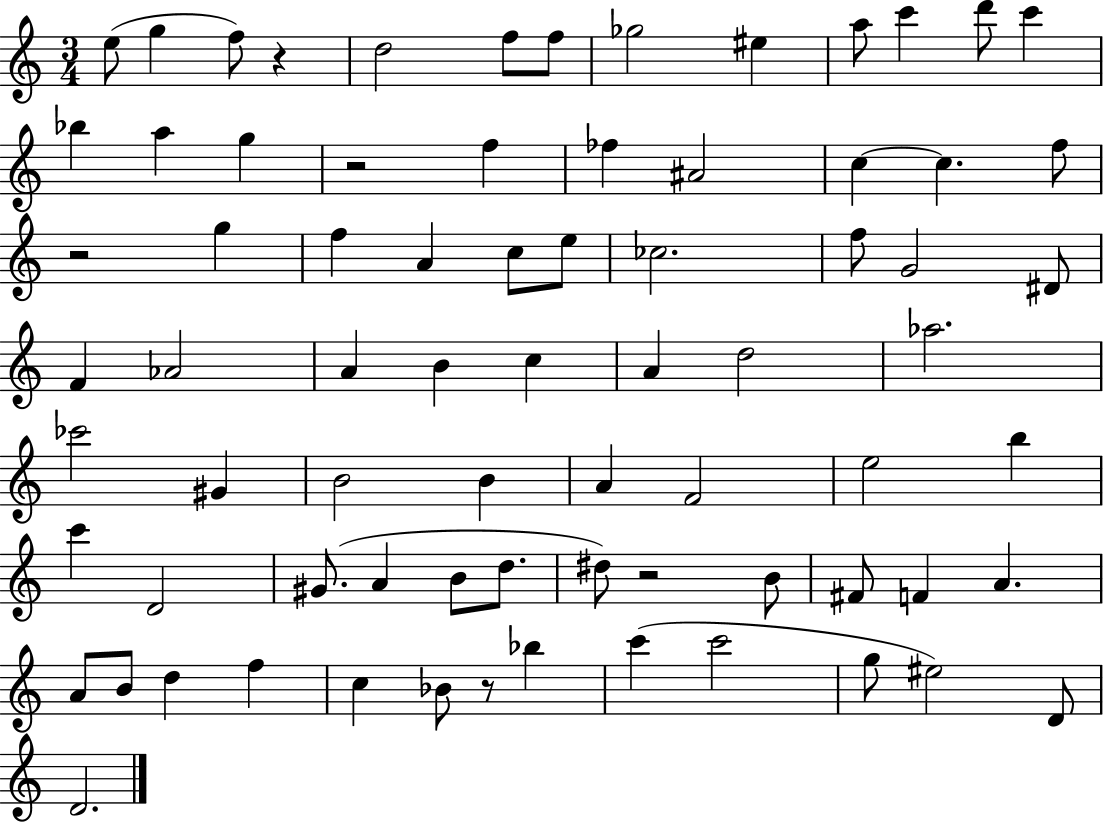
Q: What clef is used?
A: treble